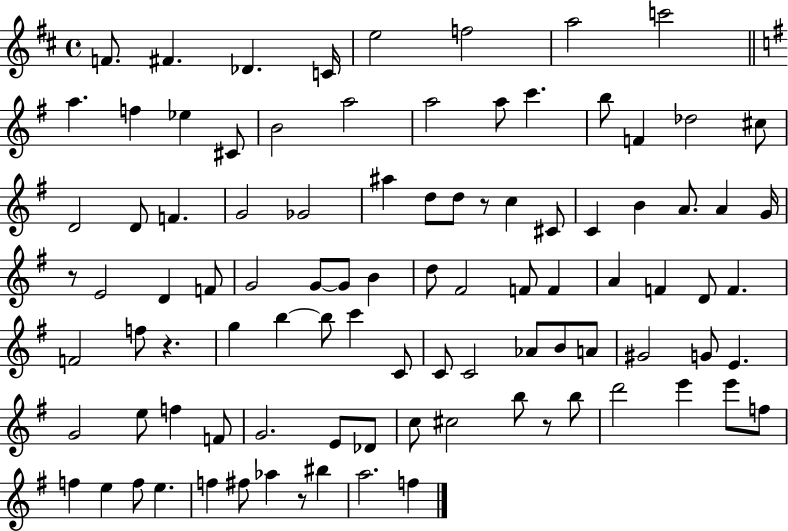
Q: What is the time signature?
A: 4/4